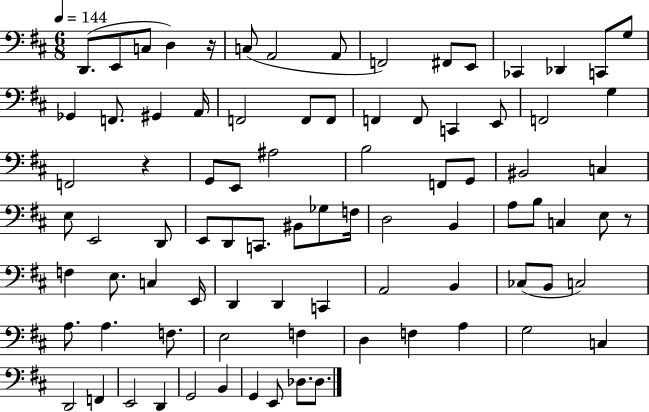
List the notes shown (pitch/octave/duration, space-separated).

D2/e. E2/e C3/e D3/q R/s C3/e A2/h A2/e F2/h F#2/e E2/e Cb2/q Db2/q C2/e G3/e Gb2/q F2/e. G#2/q A2/s F2/h F2/e F2/e F2/q F2/e C2/q E2/e F2/h G3/q F2/h R/q G2/e E2/e A#3/h B3/h F2/e G2/e B#2/h C3/q E3/e E2/h D2/e E2/e D2/e C2/e. B#2/e Gb3/e F3/s D3/h B2/q A3/e B3/e C3/q E3/e R/e F3/q E3/e. C3/q E2/s D2/q D2/q C2/q A2/h B2/q Cb3/e B2/e C3/h A3/e. A3/q. F3/e. E3/h F3/q D3/q F3/q A3/q G3/h C3/q D2/h F2/q E2/h D2/q G2/h B2/q G2/q E2/e Db3/e. Db3/e.